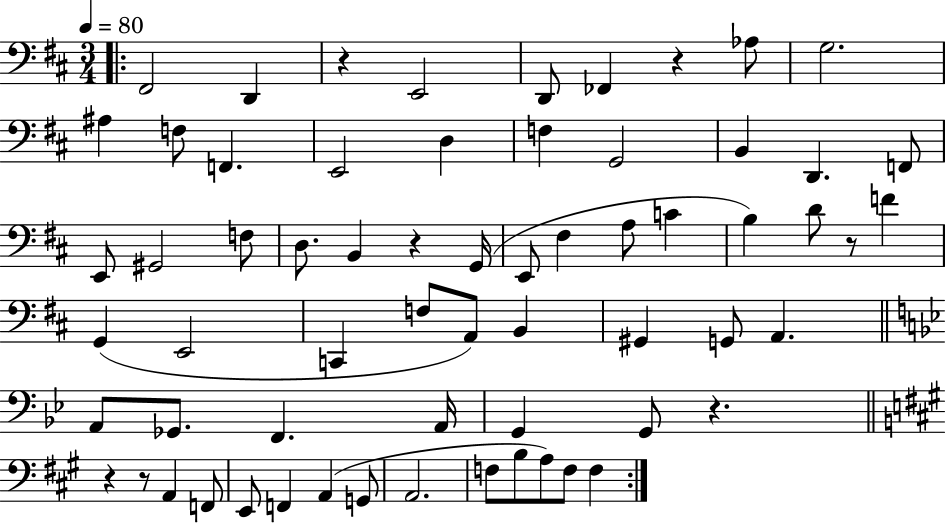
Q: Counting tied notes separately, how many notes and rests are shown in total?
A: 64